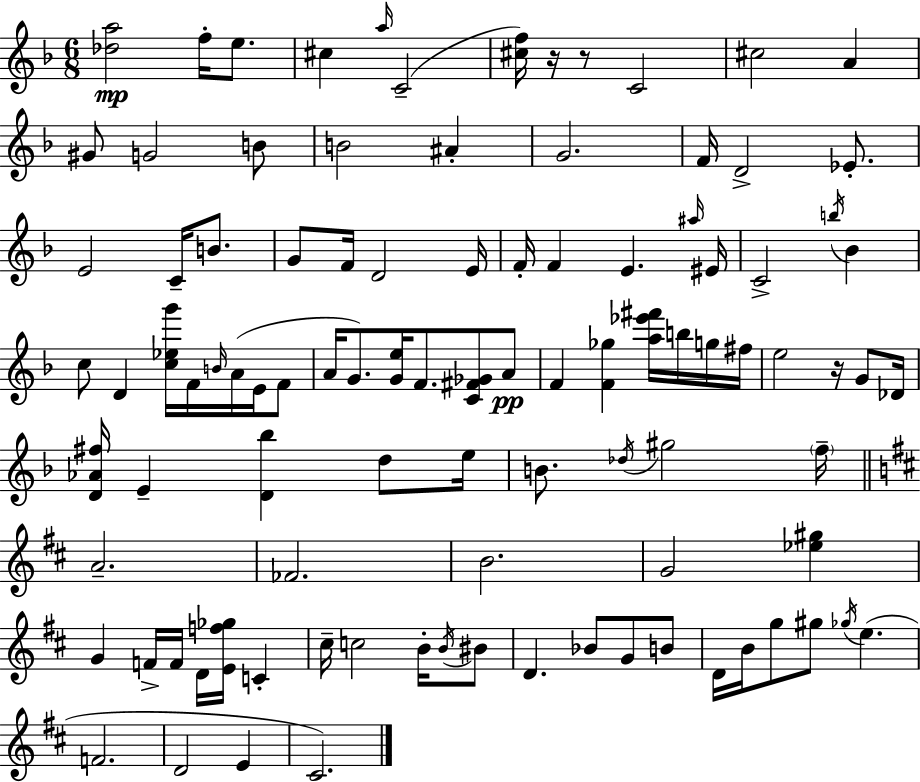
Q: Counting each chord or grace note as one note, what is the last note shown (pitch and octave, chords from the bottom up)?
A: C#4